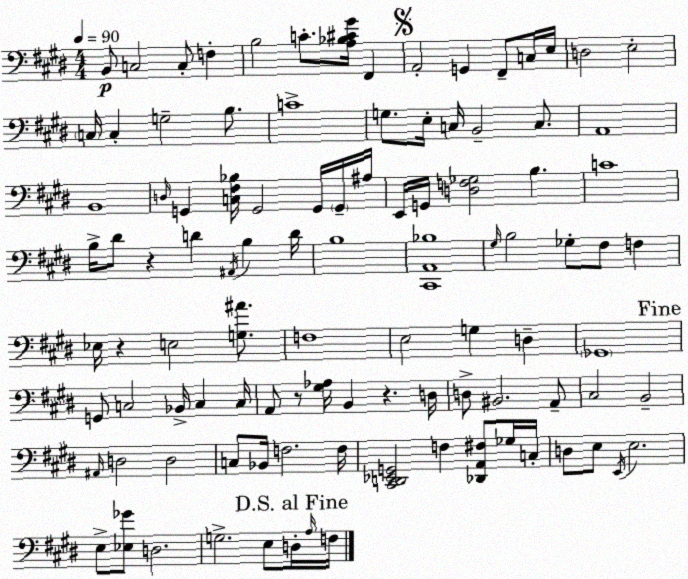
X:1
T:
M:4/4
L:1/8
Q:1/4=90
K:E clef=bass
!p!B,, =C,4 .=C, .=F,2 | B,4 .=C3/2 [A,_B,^CG]/2 F,,2 !segno!| .A,,4 =G,,2 !tenuto!F,, =C,/2 E,/2 | =D,4 .E,4 |
=C,/2 .=C,2 !tenuto!=G,4 B,3/2 | !accent!=C8 | =G,3/2 .E,/2 =C,/2 !tenuto!B,,4 =C,3/2 | A,,8 |
B,,8 | {=D,/2} =G,,2 [=C,F,_B,]/2 =G,,4 =G,,/2 !tenuto!=G,,/2 ^A,/2 | E,,/2 =G,,/2 [=D,=F,_G,]4 B,3 | =C8 |
!accent!B,/2 D z2 =D2 {/^A,,/2} B,2 =D/2 | B,8 | [C,,A,,_B,]8 | {G,/2} B,4 ._G, F, =F,2 |
_E,/2 z2 =E,4 [=G,^A]3/2 | =F,8 | E,4 =G,2 !tenuto!=D,2 | _G,,8 "^Fine"|
=G,, =C,4 !accent!_B,,/2 =C,2 =C,/2 | A,, z [G,_A,]/2 B,,2 z3 =D,/2 | !accent!=D, ^B,,6 !tenuto!A,, | C,4 !tenuto!B,,4 |
{^A,,/2} =D,4 =D,4 | =C, _B,,/2 =F,6 =F,/2 | [C,,=D,,_E,,=G,,]4 =F,2 [_D,,A,,^F,] _G,/2 .=C,/2 | =D, E, {/E,,/2} E,6 |
!accent!E, [_E,_G] =D,6 | !accent!=G,6 E, .=D,/2 {A,/2} =F,/2 "^D.S. al Fine"|]